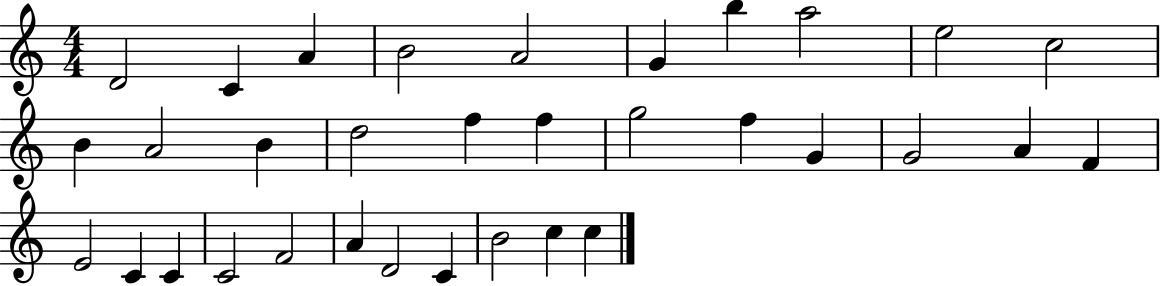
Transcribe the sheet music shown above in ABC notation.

X:1
T:
M:4/4
L:1/8
K:C
D4 C2 A2 | B4 A4 | G2 b2 a4 | e4 c4 |
B2 A4 B2 | d4 f2 f2 | g4 f2 G2 | G4 A2 F2 |
E4 C2 C2 | C4 F4 | A2 D4 C2 | B4 c2 c2 |]